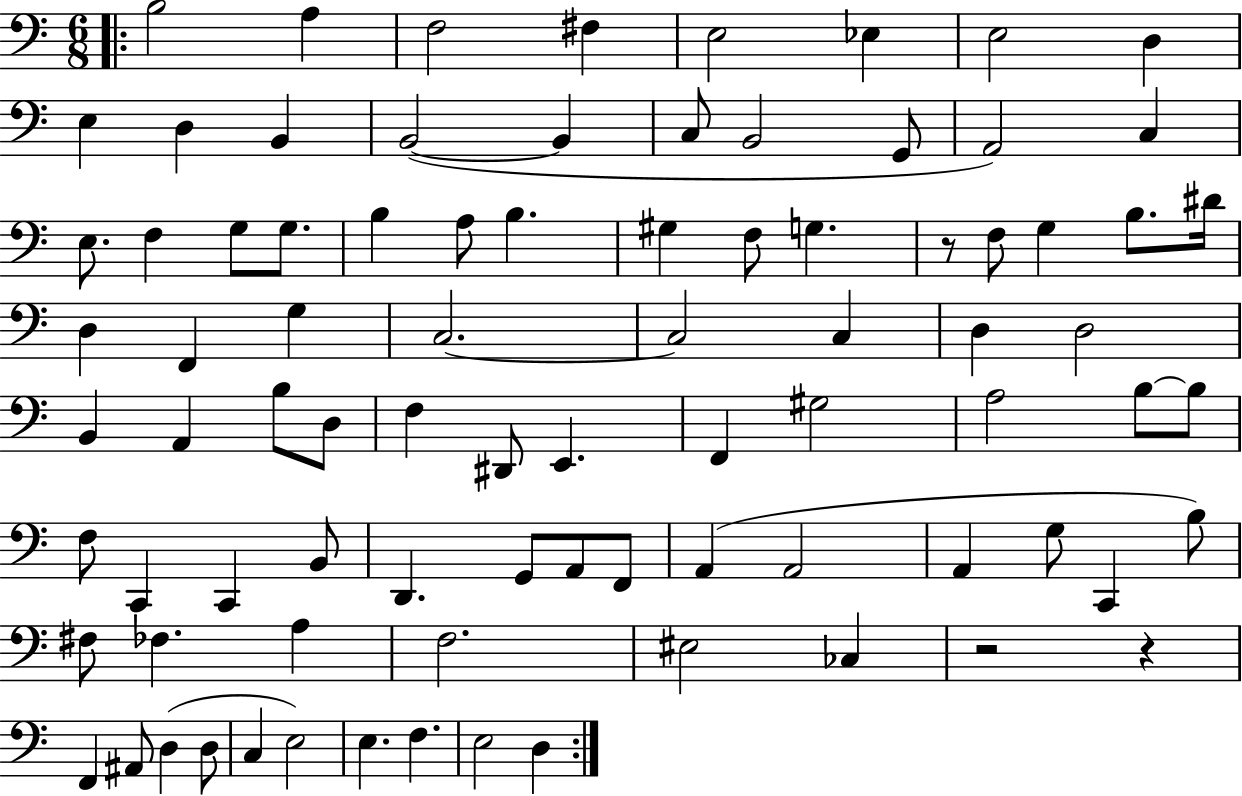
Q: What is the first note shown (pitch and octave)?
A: B3